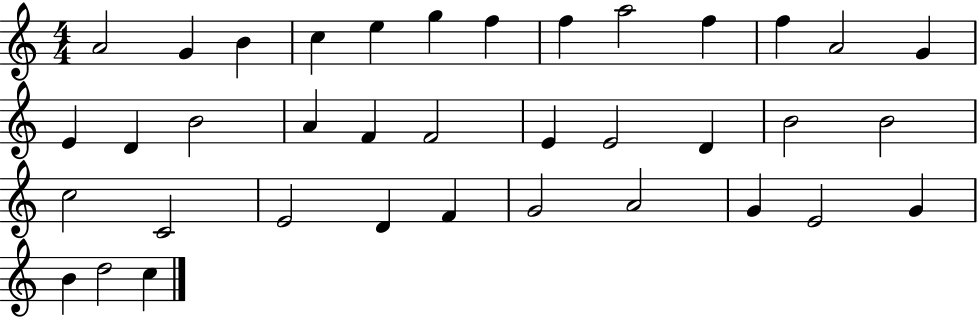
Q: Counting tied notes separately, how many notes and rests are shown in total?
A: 37